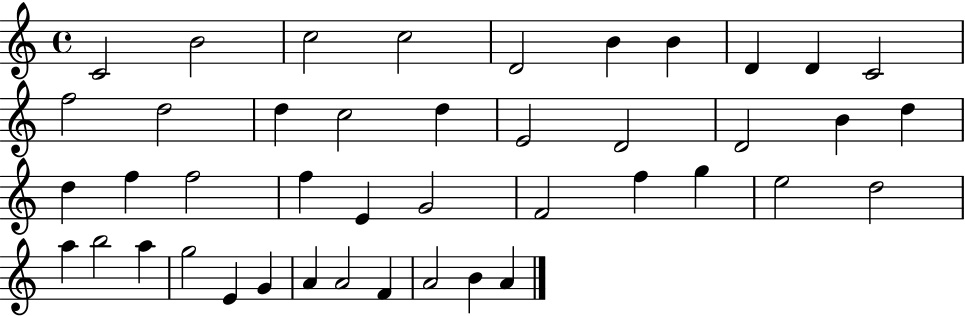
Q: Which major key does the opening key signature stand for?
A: C major